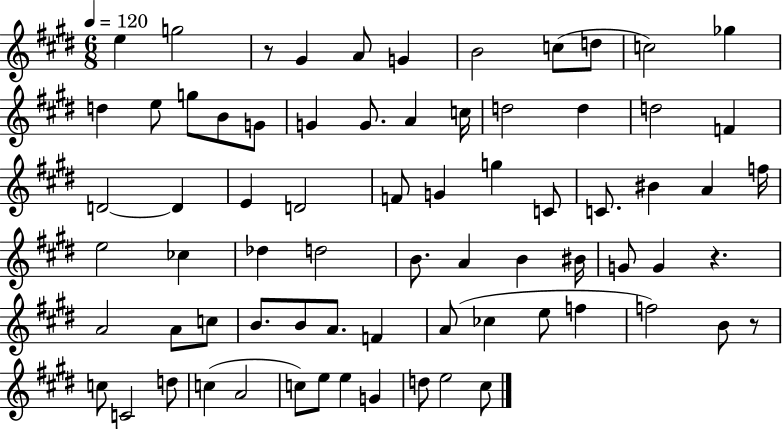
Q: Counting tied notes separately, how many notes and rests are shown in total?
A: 73